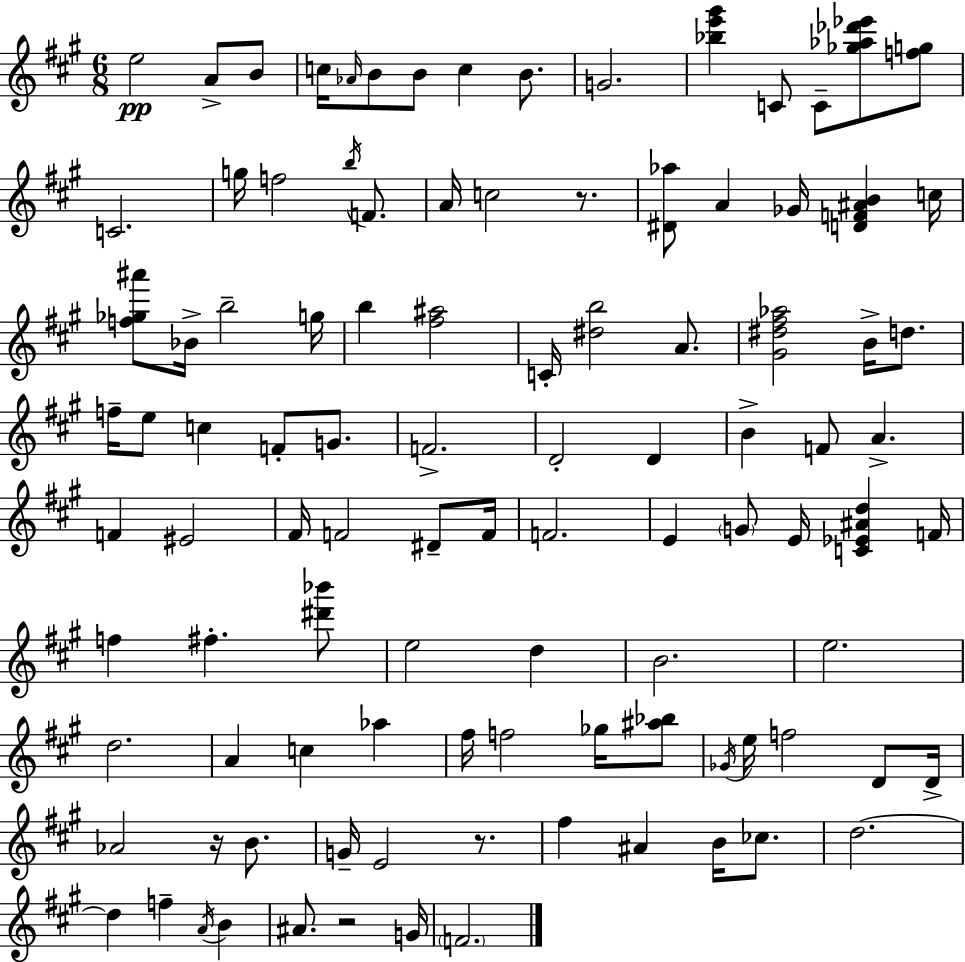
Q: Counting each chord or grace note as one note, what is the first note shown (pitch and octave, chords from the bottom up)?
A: E5